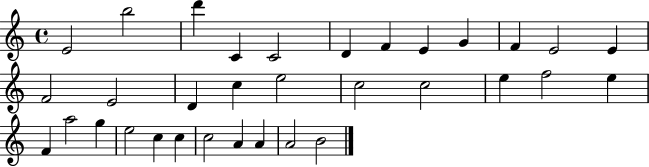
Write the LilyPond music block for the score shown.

{
  \clef treble
  \time 4/4
  \defaultTimeSignature
  \key c \major
  e'2 b''2 | d'''4 c'4 c'2 | d'4 f'4 e'4 g'4 | f'4 e'2 e'4 | \break f'2 e'2 | d'4 c''4 e''2 | c''2 c''2 | e''4 f''2 e''4 | \break f'4 a''2 g''4 | e''2 c''4 c''4 | c''2 a'4 a'4 | a'2 b'2 | \break \bar "|."
}